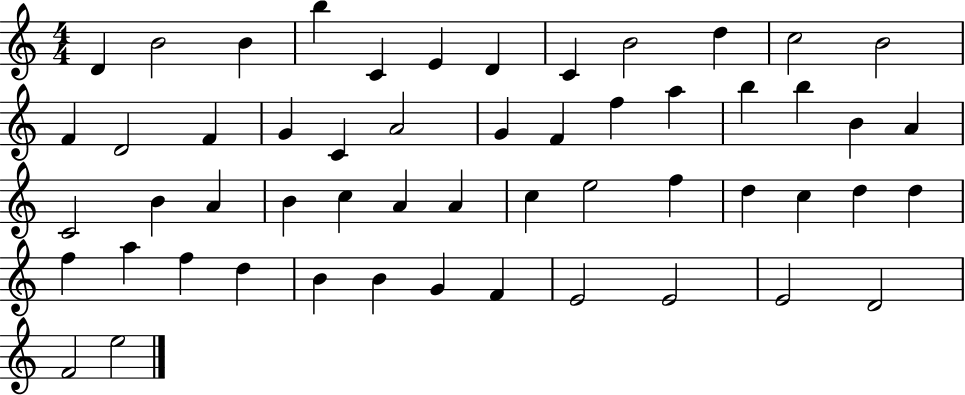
X:1
T:
M:4/4
L:1/8
K:C
D2 B4 B2 | b2 C2 E2 D2 | C2 B4 d2 | c4 B4 |
F2 D4 F2 | G2 C2 A4 | G2 F2 f2 a2 | b2 b2 B2 A2 |
C4 B2 A2 | B2 c2 A2 A2 | c2 e4 f2 | d2 c2 d2 d2 |
f2 a2 f2 d2 | B2 B2 G2 F2 | E4 E4 | E4 D4 |
F4 e4 |]